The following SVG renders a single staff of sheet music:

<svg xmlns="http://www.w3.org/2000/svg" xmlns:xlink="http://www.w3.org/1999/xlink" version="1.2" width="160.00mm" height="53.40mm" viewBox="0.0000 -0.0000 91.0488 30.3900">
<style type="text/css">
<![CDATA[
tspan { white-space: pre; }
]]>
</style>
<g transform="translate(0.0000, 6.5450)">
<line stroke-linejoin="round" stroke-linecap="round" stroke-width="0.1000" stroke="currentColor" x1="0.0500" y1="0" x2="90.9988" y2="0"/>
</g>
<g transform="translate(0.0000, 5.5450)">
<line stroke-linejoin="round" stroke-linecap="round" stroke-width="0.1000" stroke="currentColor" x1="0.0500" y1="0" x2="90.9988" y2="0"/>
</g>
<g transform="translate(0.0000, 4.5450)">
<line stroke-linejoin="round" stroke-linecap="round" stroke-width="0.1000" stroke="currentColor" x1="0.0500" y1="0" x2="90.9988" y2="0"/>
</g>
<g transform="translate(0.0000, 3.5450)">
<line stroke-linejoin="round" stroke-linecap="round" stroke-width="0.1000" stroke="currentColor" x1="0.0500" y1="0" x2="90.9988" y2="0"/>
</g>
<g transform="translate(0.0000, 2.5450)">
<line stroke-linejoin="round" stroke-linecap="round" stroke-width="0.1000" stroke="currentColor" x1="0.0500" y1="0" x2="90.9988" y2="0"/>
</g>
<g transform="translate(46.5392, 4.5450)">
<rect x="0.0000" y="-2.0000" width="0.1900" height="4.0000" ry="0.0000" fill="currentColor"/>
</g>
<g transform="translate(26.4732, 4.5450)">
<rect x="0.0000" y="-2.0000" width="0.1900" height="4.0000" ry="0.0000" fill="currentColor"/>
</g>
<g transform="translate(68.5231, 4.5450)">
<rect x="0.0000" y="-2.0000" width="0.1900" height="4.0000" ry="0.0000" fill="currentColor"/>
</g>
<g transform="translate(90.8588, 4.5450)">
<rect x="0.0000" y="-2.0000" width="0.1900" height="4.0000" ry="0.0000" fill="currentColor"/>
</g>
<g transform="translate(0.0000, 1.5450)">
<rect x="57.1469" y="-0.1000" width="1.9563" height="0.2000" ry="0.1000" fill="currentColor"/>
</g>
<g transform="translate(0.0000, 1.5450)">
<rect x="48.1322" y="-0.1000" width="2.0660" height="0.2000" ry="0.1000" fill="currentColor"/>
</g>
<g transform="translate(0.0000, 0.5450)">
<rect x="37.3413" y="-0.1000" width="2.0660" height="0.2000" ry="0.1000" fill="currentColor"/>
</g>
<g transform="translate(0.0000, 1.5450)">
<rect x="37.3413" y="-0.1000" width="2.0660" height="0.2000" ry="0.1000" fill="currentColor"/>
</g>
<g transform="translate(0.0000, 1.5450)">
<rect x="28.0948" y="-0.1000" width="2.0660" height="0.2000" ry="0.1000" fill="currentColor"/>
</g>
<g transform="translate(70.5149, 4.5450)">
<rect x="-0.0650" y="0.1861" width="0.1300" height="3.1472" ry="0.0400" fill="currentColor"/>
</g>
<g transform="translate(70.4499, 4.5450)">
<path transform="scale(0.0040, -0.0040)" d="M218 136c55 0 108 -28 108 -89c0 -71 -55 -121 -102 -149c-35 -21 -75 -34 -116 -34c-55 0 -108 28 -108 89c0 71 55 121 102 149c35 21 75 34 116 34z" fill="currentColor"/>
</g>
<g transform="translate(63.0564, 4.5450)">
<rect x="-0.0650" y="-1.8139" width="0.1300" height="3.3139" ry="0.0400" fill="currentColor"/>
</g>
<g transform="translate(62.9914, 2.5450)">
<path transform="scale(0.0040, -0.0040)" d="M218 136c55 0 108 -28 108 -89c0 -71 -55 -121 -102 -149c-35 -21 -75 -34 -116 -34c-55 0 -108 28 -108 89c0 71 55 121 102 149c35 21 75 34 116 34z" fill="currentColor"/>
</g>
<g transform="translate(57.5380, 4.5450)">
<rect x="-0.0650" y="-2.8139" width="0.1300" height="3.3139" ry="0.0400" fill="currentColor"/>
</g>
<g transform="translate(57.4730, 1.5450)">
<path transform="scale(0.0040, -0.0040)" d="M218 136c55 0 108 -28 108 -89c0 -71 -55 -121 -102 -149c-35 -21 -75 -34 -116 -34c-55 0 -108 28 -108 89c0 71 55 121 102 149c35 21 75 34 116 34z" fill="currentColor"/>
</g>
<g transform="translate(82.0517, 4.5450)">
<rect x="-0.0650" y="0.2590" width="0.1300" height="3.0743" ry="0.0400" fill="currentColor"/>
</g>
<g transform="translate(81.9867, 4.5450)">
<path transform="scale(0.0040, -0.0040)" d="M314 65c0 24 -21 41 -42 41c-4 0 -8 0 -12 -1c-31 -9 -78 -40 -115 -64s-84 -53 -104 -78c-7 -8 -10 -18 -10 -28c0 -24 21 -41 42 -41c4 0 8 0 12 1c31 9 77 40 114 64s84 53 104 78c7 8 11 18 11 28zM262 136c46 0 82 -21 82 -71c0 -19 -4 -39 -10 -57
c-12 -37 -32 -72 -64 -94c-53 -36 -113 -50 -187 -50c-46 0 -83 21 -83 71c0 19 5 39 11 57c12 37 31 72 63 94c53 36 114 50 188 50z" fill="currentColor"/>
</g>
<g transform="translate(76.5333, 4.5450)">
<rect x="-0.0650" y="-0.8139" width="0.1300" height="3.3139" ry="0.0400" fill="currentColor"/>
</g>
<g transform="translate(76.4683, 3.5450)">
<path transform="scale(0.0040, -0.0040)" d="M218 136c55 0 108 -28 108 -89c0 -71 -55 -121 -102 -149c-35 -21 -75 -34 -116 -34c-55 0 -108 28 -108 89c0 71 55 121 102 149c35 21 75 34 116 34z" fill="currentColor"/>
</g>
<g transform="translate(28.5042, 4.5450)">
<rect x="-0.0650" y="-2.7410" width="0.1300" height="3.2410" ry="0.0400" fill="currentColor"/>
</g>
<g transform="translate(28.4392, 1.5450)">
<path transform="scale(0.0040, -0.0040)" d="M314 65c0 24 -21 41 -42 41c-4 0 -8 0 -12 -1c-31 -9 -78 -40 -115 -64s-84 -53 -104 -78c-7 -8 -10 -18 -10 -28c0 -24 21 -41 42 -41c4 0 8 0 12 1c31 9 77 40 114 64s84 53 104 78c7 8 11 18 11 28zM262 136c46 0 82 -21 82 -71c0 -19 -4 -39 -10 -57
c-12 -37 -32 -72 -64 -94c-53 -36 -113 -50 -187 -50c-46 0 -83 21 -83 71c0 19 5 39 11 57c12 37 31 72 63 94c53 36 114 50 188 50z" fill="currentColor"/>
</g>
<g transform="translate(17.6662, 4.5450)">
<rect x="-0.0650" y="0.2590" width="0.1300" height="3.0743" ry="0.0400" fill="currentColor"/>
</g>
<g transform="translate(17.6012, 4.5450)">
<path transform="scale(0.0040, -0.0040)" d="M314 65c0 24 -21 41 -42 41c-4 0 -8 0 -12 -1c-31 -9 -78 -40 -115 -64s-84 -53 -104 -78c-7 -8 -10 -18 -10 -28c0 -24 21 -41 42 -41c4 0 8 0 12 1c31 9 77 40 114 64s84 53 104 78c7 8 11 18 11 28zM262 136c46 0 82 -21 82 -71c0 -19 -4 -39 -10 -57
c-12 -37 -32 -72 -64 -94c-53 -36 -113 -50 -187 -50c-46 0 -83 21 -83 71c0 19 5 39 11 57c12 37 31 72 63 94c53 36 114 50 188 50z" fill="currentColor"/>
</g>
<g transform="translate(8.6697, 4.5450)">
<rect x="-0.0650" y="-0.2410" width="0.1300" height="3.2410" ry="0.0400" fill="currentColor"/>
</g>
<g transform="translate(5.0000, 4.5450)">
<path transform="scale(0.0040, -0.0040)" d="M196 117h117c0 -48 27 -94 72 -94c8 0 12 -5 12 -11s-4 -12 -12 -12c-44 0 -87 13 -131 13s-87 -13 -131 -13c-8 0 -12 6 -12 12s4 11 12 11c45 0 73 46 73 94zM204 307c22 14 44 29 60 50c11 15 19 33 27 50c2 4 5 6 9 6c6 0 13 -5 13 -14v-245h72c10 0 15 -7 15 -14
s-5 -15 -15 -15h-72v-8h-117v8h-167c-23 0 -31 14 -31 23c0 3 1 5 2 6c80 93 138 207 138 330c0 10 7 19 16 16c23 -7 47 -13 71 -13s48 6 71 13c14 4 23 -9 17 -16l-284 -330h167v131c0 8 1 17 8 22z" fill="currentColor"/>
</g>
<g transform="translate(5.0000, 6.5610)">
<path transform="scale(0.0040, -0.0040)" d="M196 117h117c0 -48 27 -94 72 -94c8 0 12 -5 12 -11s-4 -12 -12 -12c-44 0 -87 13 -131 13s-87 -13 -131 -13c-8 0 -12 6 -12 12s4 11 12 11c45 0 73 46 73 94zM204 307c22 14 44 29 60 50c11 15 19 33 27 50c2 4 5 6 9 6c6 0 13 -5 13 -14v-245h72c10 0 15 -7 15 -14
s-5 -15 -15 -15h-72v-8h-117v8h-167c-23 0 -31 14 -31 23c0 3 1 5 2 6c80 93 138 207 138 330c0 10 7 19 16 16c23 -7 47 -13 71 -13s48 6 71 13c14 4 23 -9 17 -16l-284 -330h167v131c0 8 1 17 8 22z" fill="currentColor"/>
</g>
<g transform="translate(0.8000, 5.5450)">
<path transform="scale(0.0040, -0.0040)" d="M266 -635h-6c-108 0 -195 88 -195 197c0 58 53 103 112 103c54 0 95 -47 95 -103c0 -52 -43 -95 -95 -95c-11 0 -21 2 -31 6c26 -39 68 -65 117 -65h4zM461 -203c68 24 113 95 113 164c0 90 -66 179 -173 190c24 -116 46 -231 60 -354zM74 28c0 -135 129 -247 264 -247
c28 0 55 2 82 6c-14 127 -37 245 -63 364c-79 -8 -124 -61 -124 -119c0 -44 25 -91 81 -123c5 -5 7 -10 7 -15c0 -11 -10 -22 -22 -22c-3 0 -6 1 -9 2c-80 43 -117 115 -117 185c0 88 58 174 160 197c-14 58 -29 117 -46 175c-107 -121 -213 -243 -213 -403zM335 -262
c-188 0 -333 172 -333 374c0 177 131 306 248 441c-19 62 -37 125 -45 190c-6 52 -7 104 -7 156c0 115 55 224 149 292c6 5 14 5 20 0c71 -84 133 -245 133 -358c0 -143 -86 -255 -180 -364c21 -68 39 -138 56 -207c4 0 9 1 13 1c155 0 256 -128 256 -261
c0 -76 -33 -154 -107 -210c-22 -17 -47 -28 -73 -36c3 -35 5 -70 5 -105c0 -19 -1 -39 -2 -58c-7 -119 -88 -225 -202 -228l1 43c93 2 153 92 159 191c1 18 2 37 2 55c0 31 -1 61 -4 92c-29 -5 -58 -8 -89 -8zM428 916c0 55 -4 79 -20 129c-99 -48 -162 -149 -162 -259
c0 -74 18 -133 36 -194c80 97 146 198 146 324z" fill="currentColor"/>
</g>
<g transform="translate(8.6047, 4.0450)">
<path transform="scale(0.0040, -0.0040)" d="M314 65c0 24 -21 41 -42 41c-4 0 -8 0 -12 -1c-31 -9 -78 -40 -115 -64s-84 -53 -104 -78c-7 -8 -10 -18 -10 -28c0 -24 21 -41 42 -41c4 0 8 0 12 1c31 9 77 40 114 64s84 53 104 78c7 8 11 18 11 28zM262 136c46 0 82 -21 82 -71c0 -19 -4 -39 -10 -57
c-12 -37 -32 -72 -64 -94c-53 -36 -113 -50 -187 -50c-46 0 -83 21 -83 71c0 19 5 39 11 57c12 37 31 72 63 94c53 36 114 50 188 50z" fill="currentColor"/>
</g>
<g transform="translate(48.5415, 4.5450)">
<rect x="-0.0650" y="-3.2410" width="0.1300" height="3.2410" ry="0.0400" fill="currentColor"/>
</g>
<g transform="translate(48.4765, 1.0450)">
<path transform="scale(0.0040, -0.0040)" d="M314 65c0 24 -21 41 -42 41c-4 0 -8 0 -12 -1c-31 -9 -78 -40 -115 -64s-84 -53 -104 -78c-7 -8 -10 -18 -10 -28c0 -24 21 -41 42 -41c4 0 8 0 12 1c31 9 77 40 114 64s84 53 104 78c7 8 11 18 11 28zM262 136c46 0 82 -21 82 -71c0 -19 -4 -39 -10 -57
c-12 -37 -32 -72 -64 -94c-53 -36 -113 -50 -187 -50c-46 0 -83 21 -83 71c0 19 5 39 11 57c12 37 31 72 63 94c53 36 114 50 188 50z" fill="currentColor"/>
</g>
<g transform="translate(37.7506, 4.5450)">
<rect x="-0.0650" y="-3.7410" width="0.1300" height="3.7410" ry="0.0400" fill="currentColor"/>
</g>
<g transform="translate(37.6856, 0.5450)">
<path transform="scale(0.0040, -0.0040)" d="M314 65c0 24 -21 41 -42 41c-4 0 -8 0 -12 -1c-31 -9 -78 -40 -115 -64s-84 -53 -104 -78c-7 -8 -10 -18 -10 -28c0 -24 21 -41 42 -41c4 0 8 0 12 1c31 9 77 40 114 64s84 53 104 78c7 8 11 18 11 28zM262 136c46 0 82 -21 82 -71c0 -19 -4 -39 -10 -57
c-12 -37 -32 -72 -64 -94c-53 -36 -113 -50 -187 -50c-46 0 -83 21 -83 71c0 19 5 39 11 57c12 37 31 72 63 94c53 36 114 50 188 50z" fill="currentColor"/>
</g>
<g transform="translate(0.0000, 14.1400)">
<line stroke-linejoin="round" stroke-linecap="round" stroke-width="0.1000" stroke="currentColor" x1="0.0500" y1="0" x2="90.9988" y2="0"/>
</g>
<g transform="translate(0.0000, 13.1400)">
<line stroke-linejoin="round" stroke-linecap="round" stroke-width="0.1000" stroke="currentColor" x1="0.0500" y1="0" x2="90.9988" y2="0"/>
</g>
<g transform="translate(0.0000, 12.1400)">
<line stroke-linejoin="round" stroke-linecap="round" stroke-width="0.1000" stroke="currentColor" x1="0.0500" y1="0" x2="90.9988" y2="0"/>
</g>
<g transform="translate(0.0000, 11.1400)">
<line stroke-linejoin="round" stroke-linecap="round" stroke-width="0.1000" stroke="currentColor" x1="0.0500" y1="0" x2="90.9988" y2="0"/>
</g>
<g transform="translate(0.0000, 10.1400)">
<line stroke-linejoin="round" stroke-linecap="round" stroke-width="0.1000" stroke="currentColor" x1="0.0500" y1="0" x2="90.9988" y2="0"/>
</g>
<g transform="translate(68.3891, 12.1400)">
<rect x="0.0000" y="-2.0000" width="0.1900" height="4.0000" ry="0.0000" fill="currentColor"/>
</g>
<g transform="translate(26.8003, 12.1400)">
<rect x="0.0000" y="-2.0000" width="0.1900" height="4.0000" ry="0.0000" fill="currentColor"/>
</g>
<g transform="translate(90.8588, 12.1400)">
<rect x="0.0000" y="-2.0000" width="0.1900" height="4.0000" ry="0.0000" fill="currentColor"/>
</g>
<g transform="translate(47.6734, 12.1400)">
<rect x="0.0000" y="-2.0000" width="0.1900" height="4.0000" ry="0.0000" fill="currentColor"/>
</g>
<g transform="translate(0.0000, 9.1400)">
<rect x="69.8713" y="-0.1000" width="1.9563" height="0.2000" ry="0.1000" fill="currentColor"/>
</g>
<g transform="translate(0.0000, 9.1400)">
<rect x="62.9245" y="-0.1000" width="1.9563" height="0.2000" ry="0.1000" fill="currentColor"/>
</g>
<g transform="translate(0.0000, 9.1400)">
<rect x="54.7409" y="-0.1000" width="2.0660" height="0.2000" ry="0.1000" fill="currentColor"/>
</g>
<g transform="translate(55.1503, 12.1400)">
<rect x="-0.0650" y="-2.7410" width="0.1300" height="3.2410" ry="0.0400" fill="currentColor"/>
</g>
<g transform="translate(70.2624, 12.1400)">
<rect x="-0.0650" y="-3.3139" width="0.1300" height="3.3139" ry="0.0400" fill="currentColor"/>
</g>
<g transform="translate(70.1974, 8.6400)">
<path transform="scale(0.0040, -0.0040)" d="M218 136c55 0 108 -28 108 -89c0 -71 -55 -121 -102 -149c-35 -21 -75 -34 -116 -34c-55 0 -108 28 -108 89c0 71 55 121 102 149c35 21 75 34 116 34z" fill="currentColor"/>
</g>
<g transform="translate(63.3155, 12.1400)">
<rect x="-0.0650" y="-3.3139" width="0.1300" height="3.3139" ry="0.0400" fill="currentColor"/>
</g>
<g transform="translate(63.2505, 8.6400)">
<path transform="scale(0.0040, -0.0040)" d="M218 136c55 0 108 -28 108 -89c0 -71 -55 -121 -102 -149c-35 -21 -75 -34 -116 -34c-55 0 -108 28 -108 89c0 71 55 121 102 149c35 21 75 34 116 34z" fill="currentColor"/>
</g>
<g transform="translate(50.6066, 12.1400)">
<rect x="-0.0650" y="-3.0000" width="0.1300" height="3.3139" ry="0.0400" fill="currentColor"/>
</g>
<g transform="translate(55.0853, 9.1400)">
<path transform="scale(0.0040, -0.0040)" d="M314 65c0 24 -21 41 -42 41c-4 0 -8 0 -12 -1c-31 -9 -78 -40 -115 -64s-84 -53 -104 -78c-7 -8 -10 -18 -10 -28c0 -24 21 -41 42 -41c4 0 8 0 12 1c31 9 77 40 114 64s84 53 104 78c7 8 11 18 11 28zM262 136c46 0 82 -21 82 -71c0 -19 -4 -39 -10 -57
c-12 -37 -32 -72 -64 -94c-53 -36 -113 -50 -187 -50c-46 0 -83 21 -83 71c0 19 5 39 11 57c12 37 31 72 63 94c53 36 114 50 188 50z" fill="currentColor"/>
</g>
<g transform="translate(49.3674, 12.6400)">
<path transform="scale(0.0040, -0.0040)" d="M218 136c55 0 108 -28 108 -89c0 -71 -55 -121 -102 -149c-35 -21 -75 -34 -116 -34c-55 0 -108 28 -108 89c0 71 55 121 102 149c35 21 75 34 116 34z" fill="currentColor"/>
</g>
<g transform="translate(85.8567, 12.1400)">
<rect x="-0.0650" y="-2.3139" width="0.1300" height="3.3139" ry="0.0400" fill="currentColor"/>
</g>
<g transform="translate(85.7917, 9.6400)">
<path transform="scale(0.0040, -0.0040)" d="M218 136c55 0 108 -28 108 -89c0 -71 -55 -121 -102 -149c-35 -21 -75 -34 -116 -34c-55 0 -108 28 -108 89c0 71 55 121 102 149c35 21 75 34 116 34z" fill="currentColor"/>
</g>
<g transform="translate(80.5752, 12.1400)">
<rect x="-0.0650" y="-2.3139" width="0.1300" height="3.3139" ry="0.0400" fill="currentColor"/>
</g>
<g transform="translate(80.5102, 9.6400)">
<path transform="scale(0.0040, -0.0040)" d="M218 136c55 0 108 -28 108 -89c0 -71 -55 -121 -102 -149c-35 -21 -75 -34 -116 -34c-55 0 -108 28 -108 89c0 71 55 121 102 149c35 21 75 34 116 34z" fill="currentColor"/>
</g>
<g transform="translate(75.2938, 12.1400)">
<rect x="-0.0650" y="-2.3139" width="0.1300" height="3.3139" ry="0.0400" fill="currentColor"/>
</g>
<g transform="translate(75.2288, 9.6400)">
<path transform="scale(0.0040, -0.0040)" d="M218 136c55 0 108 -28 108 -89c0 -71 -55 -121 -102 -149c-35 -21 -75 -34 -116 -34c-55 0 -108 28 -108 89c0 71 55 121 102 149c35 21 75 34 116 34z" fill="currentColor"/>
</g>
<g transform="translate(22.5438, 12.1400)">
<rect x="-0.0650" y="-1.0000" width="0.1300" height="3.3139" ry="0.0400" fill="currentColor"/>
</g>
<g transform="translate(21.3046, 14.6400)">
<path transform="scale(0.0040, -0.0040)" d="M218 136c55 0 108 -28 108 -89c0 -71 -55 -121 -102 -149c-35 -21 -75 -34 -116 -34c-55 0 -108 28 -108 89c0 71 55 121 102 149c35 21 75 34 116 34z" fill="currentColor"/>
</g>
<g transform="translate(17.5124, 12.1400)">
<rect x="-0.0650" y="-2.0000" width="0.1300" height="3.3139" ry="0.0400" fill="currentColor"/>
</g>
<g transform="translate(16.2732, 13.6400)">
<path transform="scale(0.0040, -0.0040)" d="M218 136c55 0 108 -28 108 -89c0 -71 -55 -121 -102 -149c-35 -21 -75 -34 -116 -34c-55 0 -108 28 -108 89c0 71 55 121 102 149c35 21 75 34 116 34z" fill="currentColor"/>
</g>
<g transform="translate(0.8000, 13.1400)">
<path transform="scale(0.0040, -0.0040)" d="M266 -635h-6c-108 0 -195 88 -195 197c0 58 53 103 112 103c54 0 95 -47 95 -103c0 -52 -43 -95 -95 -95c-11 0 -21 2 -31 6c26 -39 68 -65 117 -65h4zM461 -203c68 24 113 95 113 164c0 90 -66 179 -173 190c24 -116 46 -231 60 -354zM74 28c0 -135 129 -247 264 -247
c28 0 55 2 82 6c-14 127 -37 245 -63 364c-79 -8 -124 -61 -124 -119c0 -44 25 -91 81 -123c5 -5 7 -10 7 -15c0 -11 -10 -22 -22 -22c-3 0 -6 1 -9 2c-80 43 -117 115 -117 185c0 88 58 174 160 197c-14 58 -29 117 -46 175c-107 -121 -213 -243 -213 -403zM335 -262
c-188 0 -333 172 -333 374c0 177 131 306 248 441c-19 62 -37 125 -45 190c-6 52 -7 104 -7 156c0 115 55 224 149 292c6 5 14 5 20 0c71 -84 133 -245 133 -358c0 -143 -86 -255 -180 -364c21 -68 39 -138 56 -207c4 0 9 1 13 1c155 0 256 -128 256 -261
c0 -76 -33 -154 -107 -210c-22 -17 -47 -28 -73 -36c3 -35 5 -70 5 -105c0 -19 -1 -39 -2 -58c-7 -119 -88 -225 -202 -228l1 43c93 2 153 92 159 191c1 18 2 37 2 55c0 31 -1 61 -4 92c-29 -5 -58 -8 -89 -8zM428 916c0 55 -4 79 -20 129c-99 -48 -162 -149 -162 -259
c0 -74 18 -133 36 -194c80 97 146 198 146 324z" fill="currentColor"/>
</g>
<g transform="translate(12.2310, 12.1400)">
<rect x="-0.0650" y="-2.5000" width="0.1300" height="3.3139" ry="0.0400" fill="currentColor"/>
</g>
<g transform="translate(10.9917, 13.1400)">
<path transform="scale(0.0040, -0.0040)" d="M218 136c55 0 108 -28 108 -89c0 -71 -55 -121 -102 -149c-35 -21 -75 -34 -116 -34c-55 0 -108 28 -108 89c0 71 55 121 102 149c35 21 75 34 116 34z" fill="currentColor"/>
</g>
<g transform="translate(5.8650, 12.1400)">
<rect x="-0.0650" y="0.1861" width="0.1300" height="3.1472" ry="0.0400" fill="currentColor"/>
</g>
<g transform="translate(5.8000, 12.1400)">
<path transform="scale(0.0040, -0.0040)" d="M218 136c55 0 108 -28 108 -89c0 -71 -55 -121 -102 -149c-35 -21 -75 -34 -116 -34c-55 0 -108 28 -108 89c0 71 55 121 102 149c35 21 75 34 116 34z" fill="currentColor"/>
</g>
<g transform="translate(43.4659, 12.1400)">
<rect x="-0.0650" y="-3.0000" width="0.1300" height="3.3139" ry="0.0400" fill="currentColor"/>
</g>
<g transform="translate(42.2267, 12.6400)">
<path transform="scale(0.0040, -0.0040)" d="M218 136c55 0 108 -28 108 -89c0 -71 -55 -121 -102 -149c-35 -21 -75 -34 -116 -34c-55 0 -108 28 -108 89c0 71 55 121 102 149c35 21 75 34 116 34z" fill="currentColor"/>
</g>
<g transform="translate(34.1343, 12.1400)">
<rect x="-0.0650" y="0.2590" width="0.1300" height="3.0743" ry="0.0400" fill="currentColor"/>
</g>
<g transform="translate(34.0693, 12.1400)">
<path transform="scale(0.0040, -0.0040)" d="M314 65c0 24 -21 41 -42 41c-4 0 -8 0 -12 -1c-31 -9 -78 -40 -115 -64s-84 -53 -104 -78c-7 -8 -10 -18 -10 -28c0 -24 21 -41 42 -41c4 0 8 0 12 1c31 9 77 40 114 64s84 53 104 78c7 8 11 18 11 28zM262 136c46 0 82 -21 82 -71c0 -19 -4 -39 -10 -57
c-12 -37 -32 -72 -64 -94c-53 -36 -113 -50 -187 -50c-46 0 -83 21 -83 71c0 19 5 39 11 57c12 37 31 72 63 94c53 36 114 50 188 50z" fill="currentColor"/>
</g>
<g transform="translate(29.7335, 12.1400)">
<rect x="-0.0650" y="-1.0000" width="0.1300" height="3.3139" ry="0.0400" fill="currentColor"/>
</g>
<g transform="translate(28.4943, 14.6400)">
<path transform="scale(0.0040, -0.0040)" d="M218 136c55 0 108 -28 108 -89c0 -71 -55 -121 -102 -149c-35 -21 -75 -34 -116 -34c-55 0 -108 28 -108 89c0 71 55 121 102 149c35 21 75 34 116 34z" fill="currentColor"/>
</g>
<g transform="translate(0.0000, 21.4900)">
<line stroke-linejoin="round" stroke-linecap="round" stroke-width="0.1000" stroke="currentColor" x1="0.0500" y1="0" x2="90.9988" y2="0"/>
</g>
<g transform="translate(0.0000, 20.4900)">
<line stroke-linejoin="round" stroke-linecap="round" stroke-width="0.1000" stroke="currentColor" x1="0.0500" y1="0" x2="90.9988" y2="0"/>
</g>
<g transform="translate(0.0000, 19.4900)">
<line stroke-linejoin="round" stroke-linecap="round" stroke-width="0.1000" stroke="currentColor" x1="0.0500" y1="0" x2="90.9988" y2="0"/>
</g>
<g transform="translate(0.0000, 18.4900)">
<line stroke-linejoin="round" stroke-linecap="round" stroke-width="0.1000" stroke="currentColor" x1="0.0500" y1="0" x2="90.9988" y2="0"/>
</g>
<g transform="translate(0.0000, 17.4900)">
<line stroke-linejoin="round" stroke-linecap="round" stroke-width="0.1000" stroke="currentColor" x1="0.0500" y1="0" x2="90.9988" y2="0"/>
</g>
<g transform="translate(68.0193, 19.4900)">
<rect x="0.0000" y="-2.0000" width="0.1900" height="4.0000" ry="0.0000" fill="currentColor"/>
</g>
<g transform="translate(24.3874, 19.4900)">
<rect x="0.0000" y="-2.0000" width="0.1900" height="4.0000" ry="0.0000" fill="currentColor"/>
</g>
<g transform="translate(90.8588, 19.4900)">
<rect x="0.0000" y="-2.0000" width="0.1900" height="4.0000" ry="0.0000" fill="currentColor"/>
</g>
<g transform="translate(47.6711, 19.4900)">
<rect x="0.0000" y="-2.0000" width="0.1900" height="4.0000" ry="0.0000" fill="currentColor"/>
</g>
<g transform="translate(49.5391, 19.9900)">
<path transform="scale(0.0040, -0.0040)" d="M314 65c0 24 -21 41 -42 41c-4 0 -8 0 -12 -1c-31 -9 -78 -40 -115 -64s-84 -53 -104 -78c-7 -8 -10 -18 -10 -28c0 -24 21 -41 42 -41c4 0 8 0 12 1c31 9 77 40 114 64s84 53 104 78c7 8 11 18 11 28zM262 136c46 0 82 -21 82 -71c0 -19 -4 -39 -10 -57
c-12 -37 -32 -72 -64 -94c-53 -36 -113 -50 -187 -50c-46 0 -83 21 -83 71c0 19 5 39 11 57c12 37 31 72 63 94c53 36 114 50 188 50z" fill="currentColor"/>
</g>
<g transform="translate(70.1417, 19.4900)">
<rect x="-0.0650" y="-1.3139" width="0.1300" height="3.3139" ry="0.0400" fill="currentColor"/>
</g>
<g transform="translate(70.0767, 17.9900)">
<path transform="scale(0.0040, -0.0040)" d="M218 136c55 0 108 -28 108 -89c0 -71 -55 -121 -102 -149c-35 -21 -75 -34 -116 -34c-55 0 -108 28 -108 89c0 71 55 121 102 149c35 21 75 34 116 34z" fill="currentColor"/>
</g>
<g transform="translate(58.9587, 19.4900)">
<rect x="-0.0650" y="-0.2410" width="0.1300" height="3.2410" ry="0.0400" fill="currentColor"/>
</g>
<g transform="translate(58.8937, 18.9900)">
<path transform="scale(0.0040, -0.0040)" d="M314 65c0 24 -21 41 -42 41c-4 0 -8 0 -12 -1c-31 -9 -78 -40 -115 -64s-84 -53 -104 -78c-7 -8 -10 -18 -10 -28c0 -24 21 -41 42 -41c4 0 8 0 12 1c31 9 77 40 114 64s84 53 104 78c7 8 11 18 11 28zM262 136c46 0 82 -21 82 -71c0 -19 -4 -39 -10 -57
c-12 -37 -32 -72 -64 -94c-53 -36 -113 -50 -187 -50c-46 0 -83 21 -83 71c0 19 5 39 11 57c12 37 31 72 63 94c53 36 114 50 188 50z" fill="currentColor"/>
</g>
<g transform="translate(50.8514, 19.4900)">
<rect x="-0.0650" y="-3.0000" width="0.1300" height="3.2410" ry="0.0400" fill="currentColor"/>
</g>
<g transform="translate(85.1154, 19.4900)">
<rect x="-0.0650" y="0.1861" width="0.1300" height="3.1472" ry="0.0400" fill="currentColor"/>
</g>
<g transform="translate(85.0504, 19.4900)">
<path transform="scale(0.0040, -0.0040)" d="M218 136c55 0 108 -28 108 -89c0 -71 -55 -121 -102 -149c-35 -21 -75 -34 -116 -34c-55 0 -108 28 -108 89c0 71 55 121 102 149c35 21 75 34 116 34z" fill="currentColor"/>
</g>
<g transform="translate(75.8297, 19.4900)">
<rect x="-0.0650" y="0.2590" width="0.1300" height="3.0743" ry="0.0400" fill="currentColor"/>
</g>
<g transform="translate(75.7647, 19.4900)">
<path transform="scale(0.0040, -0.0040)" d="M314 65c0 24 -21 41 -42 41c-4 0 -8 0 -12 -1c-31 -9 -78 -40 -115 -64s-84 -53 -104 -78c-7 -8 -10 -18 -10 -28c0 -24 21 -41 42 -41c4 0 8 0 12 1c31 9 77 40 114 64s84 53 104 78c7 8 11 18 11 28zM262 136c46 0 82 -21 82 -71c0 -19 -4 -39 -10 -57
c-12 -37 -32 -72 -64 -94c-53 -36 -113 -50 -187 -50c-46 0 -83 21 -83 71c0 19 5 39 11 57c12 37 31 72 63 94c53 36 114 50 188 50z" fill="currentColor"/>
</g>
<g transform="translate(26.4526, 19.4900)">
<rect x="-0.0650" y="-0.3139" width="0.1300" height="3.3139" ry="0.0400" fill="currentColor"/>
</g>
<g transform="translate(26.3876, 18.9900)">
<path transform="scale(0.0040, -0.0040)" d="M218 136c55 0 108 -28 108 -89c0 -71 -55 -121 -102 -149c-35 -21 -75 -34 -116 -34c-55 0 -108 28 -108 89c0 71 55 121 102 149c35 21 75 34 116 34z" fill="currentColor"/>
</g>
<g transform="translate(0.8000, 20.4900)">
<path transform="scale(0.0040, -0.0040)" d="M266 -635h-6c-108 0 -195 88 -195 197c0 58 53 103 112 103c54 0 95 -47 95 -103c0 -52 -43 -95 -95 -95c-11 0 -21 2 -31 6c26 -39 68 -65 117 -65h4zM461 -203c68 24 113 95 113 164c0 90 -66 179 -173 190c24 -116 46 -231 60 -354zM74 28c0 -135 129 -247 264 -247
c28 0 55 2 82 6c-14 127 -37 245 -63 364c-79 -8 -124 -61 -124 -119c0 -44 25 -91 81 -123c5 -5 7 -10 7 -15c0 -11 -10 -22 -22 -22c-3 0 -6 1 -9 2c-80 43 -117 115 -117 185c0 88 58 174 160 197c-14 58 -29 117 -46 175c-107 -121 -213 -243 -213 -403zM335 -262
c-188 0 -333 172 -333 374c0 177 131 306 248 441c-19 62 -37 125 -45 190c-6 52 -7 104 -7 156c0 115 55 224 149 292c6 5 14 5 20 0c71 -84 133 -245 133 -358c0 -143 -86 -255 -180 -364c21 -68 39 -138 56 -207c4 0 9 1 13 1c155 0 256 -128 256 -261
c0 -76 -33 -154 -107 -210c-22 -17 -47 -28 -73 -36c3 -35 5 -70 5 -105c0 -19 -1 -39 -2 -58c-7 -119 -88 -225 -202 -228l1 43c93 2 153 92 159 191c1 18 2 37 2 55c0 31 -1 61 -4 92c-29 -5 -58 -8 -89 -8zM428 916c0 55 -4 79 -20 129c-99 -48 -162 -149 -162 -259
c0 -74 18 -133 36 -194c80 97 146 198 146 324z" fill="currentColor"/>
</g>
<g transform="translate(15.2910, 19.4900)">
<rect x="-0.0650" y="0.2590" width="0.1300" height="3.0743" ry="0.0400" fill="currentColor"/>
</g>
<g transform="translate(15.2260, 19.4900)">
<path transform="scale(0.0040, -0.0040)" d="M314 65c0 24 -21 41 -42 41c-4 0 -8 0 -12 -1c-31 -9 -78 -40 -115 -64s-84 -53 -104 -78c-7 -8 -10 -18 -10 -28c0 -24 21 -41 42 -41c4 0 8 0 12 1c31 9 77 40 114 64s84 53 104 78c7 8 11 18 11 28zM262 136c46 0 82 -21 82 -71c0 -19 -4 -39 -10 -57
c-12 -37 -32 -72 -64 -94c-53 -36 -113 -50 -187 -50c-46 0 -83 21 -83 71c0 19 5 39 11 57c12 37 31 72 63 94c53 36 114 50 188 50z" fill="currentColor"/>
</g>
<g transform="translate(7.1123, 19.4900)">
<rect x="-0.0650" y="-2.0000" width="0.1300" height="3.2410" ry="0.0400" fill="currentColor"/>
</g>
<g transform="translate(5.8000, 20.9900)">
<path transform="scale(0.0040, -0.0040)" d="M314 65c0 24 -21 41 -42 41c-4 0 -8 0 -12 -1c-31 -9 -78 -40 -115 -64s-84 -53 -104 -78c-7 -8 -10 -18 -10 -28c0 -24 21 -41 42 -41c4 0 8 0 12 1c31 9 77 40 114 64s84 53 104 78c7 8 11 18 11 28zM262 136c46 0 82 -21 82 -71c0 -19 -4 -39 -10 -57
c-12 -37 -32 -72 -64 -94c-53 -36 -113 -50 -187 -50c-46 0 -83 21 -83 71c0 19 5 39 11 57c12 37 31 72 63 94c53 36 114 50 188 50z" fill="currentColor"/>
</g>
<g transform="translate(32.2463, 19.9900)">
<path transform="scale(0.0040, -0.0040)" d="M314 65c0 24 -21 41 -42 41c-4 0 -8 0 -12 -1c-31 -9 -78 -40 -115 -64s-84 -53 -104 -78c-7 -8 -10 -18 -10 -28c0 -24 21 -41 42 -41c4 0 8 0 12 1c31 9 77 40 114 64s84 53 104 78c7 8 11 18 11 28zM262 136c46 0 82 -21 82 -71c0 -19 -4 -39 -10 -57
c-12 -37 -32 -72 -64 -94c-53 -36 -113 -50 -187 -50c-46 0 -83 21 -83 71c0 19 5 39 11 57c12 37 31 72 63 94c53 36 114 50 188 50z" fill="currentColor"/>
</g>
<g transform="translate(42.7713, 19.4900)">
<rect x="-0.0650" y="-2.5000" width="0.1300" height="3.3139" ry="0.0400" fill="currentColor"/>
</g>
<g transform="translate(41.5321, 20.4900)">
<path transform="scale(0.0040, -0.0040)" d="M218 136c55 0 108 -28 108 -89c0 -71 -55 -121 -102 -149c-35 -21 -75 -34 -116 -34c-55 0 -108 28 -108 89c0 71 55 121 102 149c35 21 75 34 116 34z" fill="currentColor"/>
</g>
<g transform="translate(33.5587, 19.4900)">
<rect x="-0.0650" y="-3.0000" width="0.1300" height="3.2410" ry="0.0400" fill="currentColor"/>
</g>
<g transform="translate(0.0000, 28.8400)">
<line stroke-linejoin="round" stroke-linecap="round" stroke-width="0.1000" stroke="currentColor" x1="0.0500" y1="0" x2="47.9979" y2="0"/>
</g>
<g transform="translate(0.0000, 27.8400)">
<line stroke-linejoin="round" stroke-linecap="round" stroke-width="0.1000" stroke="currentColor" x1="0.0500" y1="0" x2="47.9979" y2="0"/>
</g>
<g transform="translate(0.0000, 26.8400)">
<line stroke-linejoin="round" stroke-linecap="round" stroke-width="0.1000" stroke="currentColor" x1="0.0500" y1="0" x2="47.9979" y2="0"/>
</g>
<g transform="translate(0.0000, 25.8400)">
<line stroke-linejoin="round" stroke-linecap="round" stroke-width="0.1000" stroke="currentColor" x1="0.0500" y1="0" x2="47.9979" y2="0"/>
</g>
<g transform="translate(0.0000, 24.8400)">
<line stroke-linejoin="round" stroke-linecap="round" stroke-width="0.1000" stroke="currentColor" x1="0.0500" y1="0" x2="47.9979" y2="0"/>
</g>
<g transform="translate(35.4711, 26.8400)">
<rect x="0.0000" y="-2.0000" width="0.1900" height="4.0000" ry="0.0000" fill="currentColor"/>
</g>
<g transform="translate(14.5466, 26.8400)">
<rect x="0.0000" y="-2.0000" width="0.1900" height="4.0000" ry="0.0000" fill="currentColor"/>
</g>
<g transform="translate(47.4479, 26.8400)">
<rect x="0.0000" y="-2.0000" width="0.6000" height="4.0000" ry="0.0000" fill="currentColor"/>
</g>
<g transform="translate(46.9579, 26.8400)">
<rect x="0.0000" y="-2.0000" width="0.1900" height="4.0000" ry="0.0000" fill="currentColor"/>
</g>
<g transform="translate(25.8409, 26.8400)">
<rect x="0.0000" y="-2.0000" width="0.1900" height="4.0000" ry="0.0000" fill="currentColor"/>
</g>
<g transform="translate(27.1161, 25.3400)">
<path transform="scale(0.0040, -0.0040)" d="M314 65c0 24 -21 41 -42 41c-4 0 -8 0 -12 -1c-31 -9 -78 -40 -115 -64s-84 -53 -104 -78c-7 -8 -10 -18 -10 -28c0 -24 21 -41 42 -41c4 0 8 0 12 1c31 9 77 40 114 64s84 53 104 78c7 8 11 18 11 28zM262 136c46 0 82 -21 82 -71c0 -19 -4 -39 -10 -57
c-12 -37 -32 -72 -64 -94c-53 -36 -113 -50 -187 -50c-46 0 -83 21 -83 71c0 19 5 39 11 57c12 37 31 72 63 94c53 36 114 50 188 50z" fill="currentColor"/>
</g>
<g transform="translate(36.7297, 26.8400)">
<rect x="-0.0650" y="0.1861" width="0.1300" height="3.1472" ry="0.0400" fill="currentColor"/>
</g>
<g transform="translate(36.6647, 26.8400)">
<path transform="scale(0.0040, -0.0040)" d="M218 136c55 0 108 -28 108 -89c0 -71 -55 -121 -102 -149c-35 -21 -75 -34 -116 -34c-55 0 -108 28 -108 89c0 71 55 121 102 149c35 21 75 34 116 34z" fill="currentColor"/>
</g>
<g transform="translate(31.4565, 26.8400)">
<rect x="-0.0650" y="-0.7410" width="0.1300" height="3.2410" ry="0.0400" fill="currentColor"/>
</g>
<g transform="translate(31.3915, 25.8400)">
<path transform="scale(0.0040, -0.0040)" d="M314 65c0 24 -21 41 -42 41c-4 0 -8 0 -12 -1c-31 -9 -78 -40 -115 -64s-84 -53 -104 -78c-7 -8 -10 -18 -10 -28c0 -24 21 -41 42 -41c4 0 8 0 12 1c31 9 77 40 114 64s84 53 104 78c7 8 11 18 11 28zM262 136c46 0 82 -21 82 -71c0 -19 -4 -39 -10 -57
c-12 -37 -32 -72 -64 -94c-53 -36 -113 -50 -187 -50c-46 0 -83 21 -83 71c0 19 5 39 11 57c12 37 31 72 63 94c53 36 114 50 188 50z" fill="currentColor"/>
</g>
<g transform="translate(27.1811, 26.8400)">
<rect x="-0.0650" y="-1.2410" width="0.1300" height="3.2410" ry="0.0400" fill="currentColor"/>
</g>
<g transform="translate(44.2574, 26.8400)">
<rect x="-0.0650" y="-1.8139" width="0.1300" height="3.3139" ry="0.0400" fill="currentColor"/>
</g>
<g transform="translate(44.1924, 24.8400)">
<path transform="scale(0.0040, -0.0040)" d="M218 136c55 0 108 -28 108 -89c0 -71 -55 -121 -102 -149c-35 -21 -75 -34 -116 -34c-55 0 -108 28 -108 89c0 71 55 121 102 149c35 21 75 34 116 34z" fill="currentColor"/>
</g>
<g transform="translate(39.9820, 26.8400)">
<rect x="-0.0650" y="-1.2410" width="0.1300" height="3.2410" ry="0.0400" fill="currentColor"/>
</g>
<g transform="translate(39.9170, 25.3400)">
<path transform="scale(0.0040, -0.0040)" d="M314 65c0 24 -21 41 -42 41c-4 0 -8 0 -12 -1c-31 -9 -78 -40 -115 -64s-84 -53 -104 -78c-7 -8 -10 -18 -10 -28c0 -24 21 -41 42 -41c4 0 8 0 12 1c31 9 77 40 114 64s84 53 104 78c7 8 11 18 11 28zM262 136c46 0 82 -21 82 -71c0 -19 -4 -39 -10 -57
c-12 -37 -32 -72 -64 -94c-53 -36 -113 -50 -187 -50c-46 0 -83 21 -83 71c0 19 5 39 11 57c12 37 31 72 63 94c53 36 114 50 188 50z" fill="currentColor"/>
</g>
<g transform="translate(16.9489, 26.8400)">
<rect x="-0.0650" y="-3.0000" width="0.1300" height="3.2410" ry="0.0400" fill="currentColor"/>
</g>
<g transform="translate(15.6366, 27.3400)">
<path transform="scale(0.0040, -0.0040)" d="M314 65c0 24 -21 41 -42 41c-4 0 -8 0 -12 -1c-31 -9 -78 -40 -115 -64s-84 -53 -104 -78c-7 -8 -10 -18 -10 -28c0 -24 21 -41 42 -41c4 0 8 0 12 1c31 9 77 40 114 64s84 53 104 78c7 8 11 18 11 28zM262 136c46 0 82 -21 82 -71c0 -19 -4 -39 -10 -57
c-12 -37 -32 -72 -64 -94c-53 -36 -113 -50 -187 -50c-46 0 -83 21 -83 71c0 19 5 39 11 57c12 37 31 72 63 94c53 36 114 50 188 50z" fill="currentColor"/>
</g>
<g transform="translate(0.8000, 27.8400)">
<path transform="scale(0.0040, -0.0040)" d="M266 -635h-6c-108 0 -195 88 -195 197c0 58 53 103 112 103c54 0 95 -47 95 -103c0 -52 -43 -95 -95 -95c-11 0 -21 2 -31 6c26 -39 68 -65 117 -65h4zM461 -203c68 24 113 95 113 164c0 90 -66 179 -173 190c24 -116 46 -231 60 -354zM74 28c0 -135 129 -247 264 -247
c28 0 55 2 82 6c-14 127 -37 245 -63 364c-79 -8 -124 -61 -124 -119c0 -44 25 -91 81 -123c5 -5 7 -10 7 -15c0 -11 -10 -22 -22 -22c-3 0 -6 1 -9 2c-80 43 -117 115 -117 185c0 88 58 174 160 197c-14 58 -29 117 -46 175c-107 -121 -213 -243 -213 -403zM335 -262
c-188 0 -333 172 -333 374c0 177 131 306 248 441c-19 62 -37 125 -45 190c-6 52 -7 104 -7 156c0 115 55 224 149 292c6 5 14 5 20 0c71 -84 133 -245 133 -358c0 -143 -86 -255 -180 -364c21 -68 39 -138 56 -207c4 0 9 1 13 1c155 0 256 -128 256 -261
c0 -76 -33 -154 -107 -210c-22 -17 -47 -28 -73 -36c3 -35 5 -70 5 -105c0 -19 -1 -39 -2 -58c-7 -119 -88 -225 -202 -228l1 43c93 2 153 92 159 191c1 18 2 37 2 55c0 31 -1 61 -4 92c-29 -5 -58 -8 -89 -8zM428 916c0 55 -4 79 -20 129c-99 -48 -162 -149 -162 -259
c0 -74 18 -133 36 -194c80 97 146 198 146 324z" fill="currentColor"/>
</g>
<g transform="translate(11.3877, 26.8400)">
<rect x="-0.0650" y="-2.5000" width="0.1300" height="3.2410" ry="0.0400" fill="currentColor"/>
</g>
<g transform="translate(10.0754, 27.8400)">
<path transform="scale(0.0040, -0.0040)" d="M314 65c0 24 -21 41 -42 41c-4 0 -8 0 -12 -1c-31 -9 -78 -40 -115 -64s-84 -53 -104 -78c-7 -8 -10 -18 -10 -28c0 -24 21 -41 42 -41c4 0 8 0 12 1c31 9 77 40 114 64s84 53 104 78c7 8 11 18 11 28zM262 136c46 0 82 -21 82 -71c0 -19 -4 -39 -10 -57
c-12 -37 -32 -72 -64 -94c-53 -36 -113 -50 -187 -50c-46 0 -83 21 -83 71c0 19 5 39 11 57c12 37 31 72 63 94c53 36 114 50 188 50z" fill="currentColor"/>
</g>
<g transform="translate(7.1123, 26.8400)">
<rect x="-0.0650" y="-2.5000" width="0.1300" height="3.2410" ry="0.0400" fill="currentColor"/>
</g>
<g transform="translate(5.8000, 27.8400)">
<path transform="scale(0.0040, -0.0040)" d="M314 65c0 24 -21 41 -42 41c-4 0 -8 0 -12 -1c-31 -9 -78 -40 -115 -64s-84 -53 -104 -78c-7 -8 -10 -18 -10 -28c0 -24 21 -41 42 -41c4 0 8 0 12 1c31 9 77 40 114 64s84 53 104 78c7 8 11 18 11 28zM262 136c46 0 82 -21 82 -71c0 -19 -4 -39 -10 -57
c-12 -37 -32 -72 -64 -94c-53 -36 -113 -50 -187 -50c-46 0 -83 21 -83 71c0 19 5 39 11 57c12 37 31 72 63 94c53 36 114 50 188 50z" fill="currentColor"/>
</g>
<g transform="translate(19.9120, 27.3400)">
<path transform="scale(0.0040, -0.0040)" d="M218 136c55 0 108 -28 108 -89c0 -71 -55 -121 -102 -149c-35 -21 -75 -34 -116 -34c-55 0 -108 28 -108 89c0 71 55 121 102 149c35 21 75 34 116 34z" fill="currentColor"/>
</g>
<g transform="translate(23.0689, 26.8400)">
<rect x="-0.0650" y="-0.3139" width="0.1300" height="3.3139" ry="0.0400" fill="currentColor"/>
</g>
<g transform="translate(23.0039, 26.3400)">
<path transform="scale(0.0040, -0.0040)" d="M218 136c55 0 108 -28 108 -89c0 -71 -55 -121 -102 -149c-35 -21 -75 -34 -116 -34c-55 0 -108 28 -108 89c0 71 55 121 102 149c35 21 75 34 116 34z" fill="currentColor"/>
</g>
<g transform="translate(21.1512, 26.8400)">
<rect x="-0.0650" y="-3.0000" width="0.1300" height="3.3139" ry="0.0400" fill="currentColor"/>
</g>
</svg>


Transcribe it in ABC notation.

X:1
T:
M:4/4
L:1/8
K:C
c4 B4 | a4 c'4 | b4 a2 f2 | B2 d2 B4 |
B2 G2 F2 D2 | D2 B4 A2 | A2 a4 b2 | b2 g2 g2 g2 |
F4 B4 | c2 A4 G2 | A4 c4 | e2 B4 B2 |
G4 G4 | A4 A2 c2 | e4 d4 | B2 e4 f2 |]